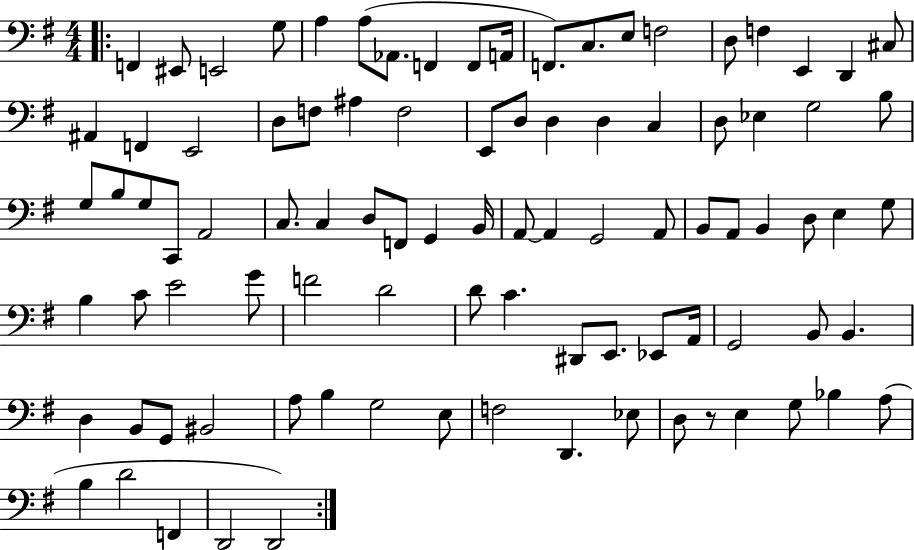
F2/q E#2/e E2/h G3/e A3/q A3/e Ab2/e. F2/q F2/e A2/s F2/e. C3/e. E3/e F3/h D3/e F3/q E2/q D2/q C#3/e A#2/q F2/q E2/h D3/e F3/e A#3/q F3/h E2/e D3/e D3/q D3/q C3/q D3/e Eb3/q G3/h B3/e G3/e B3/e G3/e C2/e A2/h C3/e. C3/q D3/e F2/e G2/q B2/s A2/e A2/q G2/h A2/e B2/e A2/e B2/q D3/e E3/q G3/e B3/q C4/e E4/h G4/e F4/h D4/h D4/e C4/q. D#2/e E2/e. Eb2/e A2/s G2/h B2/e B2/q. D3/q B2/e G2/e B#2/h A3/e B3/q G3/h E3/e F3/h D2/q. Eb3/e D3/e R/e E3/q G3/e Bb3/q A3/e B3/q D4/h F2/q D2/h D2/h